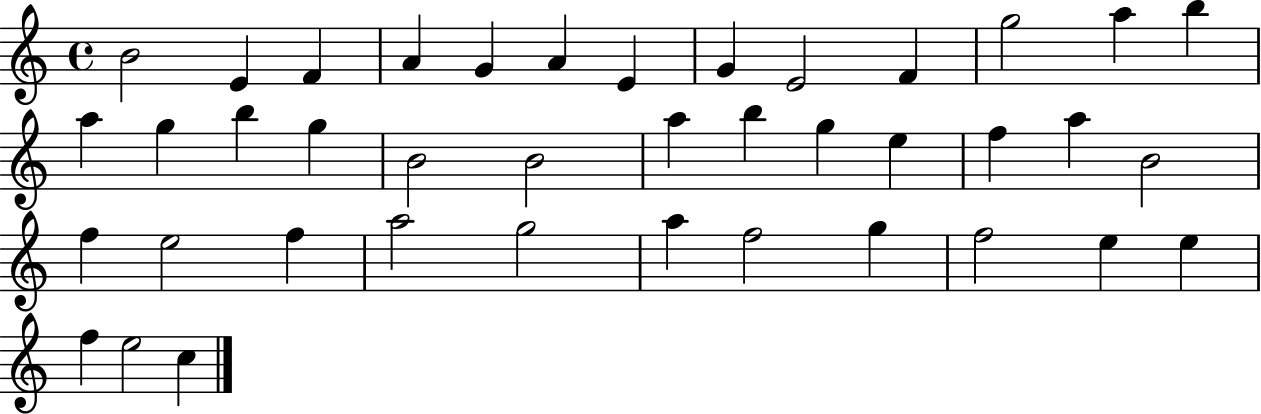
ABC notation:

X:1
T:
M:C
L:1/8
K:C
B4 E2 F2 | A2 G2 A2 E2 | G2 E4 F2 | g4 a2 b2 |
a2 g2 b2 g2 | B4 B4 | a2 b2 g2 e2 | f2 a2 B4 |
f2 e4 f2 | a4 g4 | a2 f4 g2 | f4 e2 e2 |
f2 e4 c2 |]